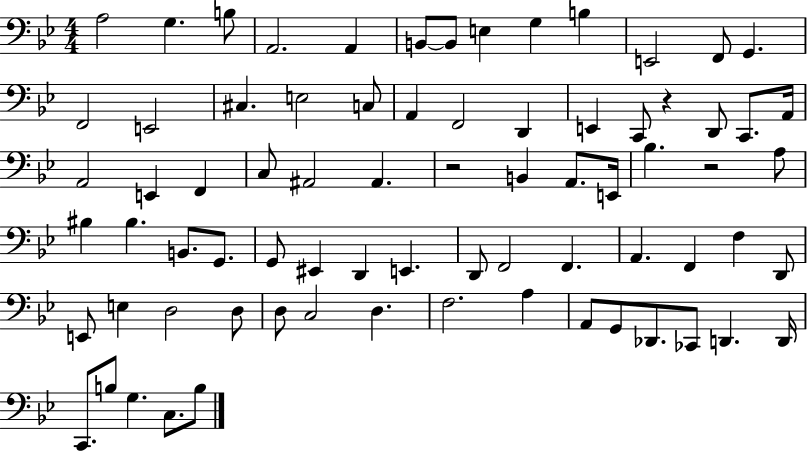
A3/h G3/q. B3/e A2/h. A2/q B2/e B2/e E3/q G3/q B3/q E2/h F2/e G2/q. F2/h E2/h C#3/q. E3/h C3/e A2/q F2/h D2/q E2/q C2/e R/q D2/e C2/e. A2/s A2/h E2/q F2/q C3/e A#2/h A#2/q. R/h B2/q A2/e. E2/s Bb3/q. R/h A3/e B#3/q B#3/q. B2/e. G2/e. G2/e E#2/q D2/q E2/q. D2/e F2/h F2/q. A2/q. F2/q F3/q D2/e E2/e E3/q D3/h D3/e D3/e C3/h D3/q. F3/h. A3/q A2/e G2/e Db2/e. Cb2/e D2/q. D2/s C2/e. B3/e G3/q. C3/e. B3/e